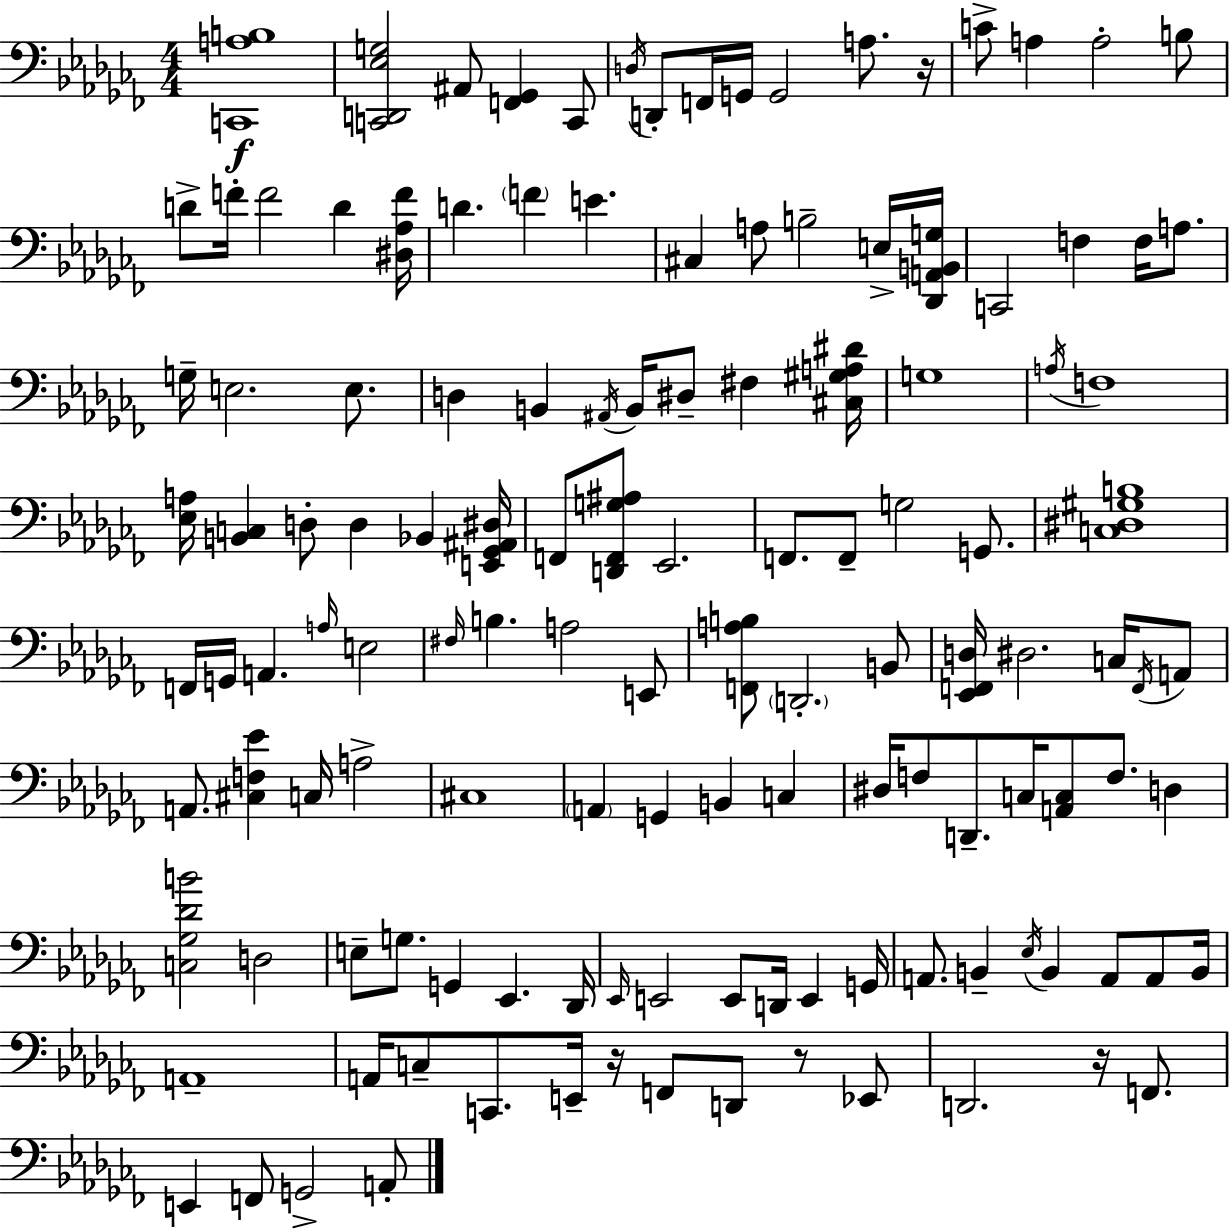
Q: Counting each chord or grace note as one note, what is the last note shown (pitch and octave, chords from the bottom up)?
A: A2